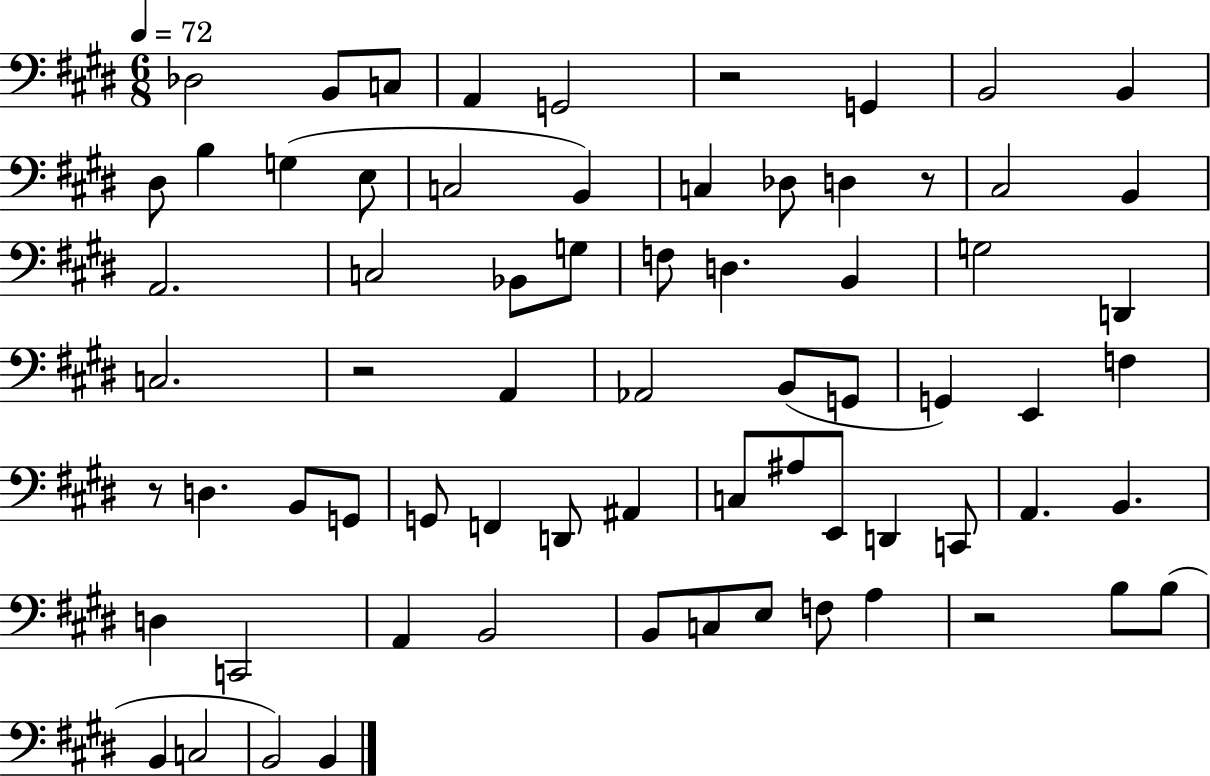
Db3/h B2/e C3/e A2/q G2/h R/h G2/q B2/h B2/q D#3/e B3/q G3/q E3/e C3/h B2/q C3/q Db3/e D3/q R/e C#3/h B2/q A2/h. C3/h Bb2/e G3/e F3/e D3/q. B2/q G3/h D2/q C3/h. R/h A2/q Ab2/h B2/e G2/e G2/q E2/q F3/q R/e D3/q. B2/e G2/e G2/e F2/q D2/e A#2/q C3/e A#3/e E2/e D2/q C2/e A2/q. B2/q. D3/q C2/h A2/q B2/h B2/e C3/e E3/e F3/e A3/q R/h B3/e B3/e B2/q C3/h B2/h B2/q